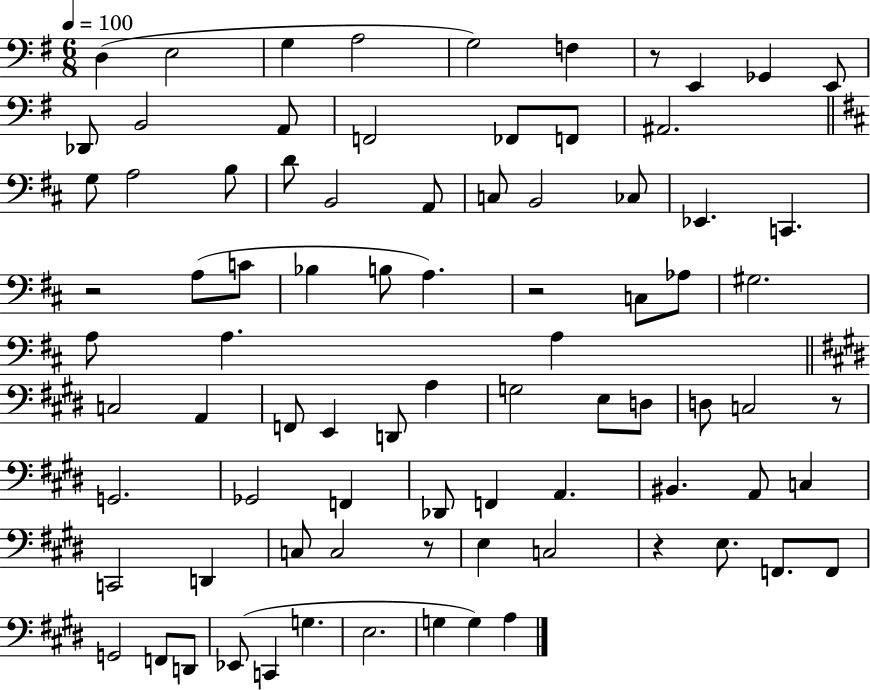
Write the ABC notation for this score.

X:1
T:
M:6/8
L:1/8
Q:1/4=100
K:G clef=bass
(D,2 E,4 | G,2 A,4 | G,4) =F,2 | z E,,2 _G,,2 E,, |
_D,, B,,4 A,, | =F,,4 _F,, =F,, | ^A,,6 ||
K:Bm clef=bass
G, A,4 B, | D B,,4 A,, | =C, B,,4 _C, | _E,,3 =C,,3 |
z4 (A, =C | _B,2 =B, A,3) | z4 =C, _A, | ^G,6 |
A, A,3 A,2 ||
K:E clef=bass
=C,4 A,,2 | =F,, E,,2 =D,, A,2 | =G,4 E, =D, | =D, =C,4 z |
=G,,6 | _G,,4 =F,,2 | _D,, =F,,2 A,,3 | ^B,,3 A,, =C,2 |
=C,,4 =D,,2 | =C, =C,4 z | E,2 =C,4 | z2 E,3/2 =F,,3/2 =F,, |
=G,,4 =F,, =D,, | (_E,, =C,,2 =G,3 | E,6 | =G,2 =G,2) A,2 |]